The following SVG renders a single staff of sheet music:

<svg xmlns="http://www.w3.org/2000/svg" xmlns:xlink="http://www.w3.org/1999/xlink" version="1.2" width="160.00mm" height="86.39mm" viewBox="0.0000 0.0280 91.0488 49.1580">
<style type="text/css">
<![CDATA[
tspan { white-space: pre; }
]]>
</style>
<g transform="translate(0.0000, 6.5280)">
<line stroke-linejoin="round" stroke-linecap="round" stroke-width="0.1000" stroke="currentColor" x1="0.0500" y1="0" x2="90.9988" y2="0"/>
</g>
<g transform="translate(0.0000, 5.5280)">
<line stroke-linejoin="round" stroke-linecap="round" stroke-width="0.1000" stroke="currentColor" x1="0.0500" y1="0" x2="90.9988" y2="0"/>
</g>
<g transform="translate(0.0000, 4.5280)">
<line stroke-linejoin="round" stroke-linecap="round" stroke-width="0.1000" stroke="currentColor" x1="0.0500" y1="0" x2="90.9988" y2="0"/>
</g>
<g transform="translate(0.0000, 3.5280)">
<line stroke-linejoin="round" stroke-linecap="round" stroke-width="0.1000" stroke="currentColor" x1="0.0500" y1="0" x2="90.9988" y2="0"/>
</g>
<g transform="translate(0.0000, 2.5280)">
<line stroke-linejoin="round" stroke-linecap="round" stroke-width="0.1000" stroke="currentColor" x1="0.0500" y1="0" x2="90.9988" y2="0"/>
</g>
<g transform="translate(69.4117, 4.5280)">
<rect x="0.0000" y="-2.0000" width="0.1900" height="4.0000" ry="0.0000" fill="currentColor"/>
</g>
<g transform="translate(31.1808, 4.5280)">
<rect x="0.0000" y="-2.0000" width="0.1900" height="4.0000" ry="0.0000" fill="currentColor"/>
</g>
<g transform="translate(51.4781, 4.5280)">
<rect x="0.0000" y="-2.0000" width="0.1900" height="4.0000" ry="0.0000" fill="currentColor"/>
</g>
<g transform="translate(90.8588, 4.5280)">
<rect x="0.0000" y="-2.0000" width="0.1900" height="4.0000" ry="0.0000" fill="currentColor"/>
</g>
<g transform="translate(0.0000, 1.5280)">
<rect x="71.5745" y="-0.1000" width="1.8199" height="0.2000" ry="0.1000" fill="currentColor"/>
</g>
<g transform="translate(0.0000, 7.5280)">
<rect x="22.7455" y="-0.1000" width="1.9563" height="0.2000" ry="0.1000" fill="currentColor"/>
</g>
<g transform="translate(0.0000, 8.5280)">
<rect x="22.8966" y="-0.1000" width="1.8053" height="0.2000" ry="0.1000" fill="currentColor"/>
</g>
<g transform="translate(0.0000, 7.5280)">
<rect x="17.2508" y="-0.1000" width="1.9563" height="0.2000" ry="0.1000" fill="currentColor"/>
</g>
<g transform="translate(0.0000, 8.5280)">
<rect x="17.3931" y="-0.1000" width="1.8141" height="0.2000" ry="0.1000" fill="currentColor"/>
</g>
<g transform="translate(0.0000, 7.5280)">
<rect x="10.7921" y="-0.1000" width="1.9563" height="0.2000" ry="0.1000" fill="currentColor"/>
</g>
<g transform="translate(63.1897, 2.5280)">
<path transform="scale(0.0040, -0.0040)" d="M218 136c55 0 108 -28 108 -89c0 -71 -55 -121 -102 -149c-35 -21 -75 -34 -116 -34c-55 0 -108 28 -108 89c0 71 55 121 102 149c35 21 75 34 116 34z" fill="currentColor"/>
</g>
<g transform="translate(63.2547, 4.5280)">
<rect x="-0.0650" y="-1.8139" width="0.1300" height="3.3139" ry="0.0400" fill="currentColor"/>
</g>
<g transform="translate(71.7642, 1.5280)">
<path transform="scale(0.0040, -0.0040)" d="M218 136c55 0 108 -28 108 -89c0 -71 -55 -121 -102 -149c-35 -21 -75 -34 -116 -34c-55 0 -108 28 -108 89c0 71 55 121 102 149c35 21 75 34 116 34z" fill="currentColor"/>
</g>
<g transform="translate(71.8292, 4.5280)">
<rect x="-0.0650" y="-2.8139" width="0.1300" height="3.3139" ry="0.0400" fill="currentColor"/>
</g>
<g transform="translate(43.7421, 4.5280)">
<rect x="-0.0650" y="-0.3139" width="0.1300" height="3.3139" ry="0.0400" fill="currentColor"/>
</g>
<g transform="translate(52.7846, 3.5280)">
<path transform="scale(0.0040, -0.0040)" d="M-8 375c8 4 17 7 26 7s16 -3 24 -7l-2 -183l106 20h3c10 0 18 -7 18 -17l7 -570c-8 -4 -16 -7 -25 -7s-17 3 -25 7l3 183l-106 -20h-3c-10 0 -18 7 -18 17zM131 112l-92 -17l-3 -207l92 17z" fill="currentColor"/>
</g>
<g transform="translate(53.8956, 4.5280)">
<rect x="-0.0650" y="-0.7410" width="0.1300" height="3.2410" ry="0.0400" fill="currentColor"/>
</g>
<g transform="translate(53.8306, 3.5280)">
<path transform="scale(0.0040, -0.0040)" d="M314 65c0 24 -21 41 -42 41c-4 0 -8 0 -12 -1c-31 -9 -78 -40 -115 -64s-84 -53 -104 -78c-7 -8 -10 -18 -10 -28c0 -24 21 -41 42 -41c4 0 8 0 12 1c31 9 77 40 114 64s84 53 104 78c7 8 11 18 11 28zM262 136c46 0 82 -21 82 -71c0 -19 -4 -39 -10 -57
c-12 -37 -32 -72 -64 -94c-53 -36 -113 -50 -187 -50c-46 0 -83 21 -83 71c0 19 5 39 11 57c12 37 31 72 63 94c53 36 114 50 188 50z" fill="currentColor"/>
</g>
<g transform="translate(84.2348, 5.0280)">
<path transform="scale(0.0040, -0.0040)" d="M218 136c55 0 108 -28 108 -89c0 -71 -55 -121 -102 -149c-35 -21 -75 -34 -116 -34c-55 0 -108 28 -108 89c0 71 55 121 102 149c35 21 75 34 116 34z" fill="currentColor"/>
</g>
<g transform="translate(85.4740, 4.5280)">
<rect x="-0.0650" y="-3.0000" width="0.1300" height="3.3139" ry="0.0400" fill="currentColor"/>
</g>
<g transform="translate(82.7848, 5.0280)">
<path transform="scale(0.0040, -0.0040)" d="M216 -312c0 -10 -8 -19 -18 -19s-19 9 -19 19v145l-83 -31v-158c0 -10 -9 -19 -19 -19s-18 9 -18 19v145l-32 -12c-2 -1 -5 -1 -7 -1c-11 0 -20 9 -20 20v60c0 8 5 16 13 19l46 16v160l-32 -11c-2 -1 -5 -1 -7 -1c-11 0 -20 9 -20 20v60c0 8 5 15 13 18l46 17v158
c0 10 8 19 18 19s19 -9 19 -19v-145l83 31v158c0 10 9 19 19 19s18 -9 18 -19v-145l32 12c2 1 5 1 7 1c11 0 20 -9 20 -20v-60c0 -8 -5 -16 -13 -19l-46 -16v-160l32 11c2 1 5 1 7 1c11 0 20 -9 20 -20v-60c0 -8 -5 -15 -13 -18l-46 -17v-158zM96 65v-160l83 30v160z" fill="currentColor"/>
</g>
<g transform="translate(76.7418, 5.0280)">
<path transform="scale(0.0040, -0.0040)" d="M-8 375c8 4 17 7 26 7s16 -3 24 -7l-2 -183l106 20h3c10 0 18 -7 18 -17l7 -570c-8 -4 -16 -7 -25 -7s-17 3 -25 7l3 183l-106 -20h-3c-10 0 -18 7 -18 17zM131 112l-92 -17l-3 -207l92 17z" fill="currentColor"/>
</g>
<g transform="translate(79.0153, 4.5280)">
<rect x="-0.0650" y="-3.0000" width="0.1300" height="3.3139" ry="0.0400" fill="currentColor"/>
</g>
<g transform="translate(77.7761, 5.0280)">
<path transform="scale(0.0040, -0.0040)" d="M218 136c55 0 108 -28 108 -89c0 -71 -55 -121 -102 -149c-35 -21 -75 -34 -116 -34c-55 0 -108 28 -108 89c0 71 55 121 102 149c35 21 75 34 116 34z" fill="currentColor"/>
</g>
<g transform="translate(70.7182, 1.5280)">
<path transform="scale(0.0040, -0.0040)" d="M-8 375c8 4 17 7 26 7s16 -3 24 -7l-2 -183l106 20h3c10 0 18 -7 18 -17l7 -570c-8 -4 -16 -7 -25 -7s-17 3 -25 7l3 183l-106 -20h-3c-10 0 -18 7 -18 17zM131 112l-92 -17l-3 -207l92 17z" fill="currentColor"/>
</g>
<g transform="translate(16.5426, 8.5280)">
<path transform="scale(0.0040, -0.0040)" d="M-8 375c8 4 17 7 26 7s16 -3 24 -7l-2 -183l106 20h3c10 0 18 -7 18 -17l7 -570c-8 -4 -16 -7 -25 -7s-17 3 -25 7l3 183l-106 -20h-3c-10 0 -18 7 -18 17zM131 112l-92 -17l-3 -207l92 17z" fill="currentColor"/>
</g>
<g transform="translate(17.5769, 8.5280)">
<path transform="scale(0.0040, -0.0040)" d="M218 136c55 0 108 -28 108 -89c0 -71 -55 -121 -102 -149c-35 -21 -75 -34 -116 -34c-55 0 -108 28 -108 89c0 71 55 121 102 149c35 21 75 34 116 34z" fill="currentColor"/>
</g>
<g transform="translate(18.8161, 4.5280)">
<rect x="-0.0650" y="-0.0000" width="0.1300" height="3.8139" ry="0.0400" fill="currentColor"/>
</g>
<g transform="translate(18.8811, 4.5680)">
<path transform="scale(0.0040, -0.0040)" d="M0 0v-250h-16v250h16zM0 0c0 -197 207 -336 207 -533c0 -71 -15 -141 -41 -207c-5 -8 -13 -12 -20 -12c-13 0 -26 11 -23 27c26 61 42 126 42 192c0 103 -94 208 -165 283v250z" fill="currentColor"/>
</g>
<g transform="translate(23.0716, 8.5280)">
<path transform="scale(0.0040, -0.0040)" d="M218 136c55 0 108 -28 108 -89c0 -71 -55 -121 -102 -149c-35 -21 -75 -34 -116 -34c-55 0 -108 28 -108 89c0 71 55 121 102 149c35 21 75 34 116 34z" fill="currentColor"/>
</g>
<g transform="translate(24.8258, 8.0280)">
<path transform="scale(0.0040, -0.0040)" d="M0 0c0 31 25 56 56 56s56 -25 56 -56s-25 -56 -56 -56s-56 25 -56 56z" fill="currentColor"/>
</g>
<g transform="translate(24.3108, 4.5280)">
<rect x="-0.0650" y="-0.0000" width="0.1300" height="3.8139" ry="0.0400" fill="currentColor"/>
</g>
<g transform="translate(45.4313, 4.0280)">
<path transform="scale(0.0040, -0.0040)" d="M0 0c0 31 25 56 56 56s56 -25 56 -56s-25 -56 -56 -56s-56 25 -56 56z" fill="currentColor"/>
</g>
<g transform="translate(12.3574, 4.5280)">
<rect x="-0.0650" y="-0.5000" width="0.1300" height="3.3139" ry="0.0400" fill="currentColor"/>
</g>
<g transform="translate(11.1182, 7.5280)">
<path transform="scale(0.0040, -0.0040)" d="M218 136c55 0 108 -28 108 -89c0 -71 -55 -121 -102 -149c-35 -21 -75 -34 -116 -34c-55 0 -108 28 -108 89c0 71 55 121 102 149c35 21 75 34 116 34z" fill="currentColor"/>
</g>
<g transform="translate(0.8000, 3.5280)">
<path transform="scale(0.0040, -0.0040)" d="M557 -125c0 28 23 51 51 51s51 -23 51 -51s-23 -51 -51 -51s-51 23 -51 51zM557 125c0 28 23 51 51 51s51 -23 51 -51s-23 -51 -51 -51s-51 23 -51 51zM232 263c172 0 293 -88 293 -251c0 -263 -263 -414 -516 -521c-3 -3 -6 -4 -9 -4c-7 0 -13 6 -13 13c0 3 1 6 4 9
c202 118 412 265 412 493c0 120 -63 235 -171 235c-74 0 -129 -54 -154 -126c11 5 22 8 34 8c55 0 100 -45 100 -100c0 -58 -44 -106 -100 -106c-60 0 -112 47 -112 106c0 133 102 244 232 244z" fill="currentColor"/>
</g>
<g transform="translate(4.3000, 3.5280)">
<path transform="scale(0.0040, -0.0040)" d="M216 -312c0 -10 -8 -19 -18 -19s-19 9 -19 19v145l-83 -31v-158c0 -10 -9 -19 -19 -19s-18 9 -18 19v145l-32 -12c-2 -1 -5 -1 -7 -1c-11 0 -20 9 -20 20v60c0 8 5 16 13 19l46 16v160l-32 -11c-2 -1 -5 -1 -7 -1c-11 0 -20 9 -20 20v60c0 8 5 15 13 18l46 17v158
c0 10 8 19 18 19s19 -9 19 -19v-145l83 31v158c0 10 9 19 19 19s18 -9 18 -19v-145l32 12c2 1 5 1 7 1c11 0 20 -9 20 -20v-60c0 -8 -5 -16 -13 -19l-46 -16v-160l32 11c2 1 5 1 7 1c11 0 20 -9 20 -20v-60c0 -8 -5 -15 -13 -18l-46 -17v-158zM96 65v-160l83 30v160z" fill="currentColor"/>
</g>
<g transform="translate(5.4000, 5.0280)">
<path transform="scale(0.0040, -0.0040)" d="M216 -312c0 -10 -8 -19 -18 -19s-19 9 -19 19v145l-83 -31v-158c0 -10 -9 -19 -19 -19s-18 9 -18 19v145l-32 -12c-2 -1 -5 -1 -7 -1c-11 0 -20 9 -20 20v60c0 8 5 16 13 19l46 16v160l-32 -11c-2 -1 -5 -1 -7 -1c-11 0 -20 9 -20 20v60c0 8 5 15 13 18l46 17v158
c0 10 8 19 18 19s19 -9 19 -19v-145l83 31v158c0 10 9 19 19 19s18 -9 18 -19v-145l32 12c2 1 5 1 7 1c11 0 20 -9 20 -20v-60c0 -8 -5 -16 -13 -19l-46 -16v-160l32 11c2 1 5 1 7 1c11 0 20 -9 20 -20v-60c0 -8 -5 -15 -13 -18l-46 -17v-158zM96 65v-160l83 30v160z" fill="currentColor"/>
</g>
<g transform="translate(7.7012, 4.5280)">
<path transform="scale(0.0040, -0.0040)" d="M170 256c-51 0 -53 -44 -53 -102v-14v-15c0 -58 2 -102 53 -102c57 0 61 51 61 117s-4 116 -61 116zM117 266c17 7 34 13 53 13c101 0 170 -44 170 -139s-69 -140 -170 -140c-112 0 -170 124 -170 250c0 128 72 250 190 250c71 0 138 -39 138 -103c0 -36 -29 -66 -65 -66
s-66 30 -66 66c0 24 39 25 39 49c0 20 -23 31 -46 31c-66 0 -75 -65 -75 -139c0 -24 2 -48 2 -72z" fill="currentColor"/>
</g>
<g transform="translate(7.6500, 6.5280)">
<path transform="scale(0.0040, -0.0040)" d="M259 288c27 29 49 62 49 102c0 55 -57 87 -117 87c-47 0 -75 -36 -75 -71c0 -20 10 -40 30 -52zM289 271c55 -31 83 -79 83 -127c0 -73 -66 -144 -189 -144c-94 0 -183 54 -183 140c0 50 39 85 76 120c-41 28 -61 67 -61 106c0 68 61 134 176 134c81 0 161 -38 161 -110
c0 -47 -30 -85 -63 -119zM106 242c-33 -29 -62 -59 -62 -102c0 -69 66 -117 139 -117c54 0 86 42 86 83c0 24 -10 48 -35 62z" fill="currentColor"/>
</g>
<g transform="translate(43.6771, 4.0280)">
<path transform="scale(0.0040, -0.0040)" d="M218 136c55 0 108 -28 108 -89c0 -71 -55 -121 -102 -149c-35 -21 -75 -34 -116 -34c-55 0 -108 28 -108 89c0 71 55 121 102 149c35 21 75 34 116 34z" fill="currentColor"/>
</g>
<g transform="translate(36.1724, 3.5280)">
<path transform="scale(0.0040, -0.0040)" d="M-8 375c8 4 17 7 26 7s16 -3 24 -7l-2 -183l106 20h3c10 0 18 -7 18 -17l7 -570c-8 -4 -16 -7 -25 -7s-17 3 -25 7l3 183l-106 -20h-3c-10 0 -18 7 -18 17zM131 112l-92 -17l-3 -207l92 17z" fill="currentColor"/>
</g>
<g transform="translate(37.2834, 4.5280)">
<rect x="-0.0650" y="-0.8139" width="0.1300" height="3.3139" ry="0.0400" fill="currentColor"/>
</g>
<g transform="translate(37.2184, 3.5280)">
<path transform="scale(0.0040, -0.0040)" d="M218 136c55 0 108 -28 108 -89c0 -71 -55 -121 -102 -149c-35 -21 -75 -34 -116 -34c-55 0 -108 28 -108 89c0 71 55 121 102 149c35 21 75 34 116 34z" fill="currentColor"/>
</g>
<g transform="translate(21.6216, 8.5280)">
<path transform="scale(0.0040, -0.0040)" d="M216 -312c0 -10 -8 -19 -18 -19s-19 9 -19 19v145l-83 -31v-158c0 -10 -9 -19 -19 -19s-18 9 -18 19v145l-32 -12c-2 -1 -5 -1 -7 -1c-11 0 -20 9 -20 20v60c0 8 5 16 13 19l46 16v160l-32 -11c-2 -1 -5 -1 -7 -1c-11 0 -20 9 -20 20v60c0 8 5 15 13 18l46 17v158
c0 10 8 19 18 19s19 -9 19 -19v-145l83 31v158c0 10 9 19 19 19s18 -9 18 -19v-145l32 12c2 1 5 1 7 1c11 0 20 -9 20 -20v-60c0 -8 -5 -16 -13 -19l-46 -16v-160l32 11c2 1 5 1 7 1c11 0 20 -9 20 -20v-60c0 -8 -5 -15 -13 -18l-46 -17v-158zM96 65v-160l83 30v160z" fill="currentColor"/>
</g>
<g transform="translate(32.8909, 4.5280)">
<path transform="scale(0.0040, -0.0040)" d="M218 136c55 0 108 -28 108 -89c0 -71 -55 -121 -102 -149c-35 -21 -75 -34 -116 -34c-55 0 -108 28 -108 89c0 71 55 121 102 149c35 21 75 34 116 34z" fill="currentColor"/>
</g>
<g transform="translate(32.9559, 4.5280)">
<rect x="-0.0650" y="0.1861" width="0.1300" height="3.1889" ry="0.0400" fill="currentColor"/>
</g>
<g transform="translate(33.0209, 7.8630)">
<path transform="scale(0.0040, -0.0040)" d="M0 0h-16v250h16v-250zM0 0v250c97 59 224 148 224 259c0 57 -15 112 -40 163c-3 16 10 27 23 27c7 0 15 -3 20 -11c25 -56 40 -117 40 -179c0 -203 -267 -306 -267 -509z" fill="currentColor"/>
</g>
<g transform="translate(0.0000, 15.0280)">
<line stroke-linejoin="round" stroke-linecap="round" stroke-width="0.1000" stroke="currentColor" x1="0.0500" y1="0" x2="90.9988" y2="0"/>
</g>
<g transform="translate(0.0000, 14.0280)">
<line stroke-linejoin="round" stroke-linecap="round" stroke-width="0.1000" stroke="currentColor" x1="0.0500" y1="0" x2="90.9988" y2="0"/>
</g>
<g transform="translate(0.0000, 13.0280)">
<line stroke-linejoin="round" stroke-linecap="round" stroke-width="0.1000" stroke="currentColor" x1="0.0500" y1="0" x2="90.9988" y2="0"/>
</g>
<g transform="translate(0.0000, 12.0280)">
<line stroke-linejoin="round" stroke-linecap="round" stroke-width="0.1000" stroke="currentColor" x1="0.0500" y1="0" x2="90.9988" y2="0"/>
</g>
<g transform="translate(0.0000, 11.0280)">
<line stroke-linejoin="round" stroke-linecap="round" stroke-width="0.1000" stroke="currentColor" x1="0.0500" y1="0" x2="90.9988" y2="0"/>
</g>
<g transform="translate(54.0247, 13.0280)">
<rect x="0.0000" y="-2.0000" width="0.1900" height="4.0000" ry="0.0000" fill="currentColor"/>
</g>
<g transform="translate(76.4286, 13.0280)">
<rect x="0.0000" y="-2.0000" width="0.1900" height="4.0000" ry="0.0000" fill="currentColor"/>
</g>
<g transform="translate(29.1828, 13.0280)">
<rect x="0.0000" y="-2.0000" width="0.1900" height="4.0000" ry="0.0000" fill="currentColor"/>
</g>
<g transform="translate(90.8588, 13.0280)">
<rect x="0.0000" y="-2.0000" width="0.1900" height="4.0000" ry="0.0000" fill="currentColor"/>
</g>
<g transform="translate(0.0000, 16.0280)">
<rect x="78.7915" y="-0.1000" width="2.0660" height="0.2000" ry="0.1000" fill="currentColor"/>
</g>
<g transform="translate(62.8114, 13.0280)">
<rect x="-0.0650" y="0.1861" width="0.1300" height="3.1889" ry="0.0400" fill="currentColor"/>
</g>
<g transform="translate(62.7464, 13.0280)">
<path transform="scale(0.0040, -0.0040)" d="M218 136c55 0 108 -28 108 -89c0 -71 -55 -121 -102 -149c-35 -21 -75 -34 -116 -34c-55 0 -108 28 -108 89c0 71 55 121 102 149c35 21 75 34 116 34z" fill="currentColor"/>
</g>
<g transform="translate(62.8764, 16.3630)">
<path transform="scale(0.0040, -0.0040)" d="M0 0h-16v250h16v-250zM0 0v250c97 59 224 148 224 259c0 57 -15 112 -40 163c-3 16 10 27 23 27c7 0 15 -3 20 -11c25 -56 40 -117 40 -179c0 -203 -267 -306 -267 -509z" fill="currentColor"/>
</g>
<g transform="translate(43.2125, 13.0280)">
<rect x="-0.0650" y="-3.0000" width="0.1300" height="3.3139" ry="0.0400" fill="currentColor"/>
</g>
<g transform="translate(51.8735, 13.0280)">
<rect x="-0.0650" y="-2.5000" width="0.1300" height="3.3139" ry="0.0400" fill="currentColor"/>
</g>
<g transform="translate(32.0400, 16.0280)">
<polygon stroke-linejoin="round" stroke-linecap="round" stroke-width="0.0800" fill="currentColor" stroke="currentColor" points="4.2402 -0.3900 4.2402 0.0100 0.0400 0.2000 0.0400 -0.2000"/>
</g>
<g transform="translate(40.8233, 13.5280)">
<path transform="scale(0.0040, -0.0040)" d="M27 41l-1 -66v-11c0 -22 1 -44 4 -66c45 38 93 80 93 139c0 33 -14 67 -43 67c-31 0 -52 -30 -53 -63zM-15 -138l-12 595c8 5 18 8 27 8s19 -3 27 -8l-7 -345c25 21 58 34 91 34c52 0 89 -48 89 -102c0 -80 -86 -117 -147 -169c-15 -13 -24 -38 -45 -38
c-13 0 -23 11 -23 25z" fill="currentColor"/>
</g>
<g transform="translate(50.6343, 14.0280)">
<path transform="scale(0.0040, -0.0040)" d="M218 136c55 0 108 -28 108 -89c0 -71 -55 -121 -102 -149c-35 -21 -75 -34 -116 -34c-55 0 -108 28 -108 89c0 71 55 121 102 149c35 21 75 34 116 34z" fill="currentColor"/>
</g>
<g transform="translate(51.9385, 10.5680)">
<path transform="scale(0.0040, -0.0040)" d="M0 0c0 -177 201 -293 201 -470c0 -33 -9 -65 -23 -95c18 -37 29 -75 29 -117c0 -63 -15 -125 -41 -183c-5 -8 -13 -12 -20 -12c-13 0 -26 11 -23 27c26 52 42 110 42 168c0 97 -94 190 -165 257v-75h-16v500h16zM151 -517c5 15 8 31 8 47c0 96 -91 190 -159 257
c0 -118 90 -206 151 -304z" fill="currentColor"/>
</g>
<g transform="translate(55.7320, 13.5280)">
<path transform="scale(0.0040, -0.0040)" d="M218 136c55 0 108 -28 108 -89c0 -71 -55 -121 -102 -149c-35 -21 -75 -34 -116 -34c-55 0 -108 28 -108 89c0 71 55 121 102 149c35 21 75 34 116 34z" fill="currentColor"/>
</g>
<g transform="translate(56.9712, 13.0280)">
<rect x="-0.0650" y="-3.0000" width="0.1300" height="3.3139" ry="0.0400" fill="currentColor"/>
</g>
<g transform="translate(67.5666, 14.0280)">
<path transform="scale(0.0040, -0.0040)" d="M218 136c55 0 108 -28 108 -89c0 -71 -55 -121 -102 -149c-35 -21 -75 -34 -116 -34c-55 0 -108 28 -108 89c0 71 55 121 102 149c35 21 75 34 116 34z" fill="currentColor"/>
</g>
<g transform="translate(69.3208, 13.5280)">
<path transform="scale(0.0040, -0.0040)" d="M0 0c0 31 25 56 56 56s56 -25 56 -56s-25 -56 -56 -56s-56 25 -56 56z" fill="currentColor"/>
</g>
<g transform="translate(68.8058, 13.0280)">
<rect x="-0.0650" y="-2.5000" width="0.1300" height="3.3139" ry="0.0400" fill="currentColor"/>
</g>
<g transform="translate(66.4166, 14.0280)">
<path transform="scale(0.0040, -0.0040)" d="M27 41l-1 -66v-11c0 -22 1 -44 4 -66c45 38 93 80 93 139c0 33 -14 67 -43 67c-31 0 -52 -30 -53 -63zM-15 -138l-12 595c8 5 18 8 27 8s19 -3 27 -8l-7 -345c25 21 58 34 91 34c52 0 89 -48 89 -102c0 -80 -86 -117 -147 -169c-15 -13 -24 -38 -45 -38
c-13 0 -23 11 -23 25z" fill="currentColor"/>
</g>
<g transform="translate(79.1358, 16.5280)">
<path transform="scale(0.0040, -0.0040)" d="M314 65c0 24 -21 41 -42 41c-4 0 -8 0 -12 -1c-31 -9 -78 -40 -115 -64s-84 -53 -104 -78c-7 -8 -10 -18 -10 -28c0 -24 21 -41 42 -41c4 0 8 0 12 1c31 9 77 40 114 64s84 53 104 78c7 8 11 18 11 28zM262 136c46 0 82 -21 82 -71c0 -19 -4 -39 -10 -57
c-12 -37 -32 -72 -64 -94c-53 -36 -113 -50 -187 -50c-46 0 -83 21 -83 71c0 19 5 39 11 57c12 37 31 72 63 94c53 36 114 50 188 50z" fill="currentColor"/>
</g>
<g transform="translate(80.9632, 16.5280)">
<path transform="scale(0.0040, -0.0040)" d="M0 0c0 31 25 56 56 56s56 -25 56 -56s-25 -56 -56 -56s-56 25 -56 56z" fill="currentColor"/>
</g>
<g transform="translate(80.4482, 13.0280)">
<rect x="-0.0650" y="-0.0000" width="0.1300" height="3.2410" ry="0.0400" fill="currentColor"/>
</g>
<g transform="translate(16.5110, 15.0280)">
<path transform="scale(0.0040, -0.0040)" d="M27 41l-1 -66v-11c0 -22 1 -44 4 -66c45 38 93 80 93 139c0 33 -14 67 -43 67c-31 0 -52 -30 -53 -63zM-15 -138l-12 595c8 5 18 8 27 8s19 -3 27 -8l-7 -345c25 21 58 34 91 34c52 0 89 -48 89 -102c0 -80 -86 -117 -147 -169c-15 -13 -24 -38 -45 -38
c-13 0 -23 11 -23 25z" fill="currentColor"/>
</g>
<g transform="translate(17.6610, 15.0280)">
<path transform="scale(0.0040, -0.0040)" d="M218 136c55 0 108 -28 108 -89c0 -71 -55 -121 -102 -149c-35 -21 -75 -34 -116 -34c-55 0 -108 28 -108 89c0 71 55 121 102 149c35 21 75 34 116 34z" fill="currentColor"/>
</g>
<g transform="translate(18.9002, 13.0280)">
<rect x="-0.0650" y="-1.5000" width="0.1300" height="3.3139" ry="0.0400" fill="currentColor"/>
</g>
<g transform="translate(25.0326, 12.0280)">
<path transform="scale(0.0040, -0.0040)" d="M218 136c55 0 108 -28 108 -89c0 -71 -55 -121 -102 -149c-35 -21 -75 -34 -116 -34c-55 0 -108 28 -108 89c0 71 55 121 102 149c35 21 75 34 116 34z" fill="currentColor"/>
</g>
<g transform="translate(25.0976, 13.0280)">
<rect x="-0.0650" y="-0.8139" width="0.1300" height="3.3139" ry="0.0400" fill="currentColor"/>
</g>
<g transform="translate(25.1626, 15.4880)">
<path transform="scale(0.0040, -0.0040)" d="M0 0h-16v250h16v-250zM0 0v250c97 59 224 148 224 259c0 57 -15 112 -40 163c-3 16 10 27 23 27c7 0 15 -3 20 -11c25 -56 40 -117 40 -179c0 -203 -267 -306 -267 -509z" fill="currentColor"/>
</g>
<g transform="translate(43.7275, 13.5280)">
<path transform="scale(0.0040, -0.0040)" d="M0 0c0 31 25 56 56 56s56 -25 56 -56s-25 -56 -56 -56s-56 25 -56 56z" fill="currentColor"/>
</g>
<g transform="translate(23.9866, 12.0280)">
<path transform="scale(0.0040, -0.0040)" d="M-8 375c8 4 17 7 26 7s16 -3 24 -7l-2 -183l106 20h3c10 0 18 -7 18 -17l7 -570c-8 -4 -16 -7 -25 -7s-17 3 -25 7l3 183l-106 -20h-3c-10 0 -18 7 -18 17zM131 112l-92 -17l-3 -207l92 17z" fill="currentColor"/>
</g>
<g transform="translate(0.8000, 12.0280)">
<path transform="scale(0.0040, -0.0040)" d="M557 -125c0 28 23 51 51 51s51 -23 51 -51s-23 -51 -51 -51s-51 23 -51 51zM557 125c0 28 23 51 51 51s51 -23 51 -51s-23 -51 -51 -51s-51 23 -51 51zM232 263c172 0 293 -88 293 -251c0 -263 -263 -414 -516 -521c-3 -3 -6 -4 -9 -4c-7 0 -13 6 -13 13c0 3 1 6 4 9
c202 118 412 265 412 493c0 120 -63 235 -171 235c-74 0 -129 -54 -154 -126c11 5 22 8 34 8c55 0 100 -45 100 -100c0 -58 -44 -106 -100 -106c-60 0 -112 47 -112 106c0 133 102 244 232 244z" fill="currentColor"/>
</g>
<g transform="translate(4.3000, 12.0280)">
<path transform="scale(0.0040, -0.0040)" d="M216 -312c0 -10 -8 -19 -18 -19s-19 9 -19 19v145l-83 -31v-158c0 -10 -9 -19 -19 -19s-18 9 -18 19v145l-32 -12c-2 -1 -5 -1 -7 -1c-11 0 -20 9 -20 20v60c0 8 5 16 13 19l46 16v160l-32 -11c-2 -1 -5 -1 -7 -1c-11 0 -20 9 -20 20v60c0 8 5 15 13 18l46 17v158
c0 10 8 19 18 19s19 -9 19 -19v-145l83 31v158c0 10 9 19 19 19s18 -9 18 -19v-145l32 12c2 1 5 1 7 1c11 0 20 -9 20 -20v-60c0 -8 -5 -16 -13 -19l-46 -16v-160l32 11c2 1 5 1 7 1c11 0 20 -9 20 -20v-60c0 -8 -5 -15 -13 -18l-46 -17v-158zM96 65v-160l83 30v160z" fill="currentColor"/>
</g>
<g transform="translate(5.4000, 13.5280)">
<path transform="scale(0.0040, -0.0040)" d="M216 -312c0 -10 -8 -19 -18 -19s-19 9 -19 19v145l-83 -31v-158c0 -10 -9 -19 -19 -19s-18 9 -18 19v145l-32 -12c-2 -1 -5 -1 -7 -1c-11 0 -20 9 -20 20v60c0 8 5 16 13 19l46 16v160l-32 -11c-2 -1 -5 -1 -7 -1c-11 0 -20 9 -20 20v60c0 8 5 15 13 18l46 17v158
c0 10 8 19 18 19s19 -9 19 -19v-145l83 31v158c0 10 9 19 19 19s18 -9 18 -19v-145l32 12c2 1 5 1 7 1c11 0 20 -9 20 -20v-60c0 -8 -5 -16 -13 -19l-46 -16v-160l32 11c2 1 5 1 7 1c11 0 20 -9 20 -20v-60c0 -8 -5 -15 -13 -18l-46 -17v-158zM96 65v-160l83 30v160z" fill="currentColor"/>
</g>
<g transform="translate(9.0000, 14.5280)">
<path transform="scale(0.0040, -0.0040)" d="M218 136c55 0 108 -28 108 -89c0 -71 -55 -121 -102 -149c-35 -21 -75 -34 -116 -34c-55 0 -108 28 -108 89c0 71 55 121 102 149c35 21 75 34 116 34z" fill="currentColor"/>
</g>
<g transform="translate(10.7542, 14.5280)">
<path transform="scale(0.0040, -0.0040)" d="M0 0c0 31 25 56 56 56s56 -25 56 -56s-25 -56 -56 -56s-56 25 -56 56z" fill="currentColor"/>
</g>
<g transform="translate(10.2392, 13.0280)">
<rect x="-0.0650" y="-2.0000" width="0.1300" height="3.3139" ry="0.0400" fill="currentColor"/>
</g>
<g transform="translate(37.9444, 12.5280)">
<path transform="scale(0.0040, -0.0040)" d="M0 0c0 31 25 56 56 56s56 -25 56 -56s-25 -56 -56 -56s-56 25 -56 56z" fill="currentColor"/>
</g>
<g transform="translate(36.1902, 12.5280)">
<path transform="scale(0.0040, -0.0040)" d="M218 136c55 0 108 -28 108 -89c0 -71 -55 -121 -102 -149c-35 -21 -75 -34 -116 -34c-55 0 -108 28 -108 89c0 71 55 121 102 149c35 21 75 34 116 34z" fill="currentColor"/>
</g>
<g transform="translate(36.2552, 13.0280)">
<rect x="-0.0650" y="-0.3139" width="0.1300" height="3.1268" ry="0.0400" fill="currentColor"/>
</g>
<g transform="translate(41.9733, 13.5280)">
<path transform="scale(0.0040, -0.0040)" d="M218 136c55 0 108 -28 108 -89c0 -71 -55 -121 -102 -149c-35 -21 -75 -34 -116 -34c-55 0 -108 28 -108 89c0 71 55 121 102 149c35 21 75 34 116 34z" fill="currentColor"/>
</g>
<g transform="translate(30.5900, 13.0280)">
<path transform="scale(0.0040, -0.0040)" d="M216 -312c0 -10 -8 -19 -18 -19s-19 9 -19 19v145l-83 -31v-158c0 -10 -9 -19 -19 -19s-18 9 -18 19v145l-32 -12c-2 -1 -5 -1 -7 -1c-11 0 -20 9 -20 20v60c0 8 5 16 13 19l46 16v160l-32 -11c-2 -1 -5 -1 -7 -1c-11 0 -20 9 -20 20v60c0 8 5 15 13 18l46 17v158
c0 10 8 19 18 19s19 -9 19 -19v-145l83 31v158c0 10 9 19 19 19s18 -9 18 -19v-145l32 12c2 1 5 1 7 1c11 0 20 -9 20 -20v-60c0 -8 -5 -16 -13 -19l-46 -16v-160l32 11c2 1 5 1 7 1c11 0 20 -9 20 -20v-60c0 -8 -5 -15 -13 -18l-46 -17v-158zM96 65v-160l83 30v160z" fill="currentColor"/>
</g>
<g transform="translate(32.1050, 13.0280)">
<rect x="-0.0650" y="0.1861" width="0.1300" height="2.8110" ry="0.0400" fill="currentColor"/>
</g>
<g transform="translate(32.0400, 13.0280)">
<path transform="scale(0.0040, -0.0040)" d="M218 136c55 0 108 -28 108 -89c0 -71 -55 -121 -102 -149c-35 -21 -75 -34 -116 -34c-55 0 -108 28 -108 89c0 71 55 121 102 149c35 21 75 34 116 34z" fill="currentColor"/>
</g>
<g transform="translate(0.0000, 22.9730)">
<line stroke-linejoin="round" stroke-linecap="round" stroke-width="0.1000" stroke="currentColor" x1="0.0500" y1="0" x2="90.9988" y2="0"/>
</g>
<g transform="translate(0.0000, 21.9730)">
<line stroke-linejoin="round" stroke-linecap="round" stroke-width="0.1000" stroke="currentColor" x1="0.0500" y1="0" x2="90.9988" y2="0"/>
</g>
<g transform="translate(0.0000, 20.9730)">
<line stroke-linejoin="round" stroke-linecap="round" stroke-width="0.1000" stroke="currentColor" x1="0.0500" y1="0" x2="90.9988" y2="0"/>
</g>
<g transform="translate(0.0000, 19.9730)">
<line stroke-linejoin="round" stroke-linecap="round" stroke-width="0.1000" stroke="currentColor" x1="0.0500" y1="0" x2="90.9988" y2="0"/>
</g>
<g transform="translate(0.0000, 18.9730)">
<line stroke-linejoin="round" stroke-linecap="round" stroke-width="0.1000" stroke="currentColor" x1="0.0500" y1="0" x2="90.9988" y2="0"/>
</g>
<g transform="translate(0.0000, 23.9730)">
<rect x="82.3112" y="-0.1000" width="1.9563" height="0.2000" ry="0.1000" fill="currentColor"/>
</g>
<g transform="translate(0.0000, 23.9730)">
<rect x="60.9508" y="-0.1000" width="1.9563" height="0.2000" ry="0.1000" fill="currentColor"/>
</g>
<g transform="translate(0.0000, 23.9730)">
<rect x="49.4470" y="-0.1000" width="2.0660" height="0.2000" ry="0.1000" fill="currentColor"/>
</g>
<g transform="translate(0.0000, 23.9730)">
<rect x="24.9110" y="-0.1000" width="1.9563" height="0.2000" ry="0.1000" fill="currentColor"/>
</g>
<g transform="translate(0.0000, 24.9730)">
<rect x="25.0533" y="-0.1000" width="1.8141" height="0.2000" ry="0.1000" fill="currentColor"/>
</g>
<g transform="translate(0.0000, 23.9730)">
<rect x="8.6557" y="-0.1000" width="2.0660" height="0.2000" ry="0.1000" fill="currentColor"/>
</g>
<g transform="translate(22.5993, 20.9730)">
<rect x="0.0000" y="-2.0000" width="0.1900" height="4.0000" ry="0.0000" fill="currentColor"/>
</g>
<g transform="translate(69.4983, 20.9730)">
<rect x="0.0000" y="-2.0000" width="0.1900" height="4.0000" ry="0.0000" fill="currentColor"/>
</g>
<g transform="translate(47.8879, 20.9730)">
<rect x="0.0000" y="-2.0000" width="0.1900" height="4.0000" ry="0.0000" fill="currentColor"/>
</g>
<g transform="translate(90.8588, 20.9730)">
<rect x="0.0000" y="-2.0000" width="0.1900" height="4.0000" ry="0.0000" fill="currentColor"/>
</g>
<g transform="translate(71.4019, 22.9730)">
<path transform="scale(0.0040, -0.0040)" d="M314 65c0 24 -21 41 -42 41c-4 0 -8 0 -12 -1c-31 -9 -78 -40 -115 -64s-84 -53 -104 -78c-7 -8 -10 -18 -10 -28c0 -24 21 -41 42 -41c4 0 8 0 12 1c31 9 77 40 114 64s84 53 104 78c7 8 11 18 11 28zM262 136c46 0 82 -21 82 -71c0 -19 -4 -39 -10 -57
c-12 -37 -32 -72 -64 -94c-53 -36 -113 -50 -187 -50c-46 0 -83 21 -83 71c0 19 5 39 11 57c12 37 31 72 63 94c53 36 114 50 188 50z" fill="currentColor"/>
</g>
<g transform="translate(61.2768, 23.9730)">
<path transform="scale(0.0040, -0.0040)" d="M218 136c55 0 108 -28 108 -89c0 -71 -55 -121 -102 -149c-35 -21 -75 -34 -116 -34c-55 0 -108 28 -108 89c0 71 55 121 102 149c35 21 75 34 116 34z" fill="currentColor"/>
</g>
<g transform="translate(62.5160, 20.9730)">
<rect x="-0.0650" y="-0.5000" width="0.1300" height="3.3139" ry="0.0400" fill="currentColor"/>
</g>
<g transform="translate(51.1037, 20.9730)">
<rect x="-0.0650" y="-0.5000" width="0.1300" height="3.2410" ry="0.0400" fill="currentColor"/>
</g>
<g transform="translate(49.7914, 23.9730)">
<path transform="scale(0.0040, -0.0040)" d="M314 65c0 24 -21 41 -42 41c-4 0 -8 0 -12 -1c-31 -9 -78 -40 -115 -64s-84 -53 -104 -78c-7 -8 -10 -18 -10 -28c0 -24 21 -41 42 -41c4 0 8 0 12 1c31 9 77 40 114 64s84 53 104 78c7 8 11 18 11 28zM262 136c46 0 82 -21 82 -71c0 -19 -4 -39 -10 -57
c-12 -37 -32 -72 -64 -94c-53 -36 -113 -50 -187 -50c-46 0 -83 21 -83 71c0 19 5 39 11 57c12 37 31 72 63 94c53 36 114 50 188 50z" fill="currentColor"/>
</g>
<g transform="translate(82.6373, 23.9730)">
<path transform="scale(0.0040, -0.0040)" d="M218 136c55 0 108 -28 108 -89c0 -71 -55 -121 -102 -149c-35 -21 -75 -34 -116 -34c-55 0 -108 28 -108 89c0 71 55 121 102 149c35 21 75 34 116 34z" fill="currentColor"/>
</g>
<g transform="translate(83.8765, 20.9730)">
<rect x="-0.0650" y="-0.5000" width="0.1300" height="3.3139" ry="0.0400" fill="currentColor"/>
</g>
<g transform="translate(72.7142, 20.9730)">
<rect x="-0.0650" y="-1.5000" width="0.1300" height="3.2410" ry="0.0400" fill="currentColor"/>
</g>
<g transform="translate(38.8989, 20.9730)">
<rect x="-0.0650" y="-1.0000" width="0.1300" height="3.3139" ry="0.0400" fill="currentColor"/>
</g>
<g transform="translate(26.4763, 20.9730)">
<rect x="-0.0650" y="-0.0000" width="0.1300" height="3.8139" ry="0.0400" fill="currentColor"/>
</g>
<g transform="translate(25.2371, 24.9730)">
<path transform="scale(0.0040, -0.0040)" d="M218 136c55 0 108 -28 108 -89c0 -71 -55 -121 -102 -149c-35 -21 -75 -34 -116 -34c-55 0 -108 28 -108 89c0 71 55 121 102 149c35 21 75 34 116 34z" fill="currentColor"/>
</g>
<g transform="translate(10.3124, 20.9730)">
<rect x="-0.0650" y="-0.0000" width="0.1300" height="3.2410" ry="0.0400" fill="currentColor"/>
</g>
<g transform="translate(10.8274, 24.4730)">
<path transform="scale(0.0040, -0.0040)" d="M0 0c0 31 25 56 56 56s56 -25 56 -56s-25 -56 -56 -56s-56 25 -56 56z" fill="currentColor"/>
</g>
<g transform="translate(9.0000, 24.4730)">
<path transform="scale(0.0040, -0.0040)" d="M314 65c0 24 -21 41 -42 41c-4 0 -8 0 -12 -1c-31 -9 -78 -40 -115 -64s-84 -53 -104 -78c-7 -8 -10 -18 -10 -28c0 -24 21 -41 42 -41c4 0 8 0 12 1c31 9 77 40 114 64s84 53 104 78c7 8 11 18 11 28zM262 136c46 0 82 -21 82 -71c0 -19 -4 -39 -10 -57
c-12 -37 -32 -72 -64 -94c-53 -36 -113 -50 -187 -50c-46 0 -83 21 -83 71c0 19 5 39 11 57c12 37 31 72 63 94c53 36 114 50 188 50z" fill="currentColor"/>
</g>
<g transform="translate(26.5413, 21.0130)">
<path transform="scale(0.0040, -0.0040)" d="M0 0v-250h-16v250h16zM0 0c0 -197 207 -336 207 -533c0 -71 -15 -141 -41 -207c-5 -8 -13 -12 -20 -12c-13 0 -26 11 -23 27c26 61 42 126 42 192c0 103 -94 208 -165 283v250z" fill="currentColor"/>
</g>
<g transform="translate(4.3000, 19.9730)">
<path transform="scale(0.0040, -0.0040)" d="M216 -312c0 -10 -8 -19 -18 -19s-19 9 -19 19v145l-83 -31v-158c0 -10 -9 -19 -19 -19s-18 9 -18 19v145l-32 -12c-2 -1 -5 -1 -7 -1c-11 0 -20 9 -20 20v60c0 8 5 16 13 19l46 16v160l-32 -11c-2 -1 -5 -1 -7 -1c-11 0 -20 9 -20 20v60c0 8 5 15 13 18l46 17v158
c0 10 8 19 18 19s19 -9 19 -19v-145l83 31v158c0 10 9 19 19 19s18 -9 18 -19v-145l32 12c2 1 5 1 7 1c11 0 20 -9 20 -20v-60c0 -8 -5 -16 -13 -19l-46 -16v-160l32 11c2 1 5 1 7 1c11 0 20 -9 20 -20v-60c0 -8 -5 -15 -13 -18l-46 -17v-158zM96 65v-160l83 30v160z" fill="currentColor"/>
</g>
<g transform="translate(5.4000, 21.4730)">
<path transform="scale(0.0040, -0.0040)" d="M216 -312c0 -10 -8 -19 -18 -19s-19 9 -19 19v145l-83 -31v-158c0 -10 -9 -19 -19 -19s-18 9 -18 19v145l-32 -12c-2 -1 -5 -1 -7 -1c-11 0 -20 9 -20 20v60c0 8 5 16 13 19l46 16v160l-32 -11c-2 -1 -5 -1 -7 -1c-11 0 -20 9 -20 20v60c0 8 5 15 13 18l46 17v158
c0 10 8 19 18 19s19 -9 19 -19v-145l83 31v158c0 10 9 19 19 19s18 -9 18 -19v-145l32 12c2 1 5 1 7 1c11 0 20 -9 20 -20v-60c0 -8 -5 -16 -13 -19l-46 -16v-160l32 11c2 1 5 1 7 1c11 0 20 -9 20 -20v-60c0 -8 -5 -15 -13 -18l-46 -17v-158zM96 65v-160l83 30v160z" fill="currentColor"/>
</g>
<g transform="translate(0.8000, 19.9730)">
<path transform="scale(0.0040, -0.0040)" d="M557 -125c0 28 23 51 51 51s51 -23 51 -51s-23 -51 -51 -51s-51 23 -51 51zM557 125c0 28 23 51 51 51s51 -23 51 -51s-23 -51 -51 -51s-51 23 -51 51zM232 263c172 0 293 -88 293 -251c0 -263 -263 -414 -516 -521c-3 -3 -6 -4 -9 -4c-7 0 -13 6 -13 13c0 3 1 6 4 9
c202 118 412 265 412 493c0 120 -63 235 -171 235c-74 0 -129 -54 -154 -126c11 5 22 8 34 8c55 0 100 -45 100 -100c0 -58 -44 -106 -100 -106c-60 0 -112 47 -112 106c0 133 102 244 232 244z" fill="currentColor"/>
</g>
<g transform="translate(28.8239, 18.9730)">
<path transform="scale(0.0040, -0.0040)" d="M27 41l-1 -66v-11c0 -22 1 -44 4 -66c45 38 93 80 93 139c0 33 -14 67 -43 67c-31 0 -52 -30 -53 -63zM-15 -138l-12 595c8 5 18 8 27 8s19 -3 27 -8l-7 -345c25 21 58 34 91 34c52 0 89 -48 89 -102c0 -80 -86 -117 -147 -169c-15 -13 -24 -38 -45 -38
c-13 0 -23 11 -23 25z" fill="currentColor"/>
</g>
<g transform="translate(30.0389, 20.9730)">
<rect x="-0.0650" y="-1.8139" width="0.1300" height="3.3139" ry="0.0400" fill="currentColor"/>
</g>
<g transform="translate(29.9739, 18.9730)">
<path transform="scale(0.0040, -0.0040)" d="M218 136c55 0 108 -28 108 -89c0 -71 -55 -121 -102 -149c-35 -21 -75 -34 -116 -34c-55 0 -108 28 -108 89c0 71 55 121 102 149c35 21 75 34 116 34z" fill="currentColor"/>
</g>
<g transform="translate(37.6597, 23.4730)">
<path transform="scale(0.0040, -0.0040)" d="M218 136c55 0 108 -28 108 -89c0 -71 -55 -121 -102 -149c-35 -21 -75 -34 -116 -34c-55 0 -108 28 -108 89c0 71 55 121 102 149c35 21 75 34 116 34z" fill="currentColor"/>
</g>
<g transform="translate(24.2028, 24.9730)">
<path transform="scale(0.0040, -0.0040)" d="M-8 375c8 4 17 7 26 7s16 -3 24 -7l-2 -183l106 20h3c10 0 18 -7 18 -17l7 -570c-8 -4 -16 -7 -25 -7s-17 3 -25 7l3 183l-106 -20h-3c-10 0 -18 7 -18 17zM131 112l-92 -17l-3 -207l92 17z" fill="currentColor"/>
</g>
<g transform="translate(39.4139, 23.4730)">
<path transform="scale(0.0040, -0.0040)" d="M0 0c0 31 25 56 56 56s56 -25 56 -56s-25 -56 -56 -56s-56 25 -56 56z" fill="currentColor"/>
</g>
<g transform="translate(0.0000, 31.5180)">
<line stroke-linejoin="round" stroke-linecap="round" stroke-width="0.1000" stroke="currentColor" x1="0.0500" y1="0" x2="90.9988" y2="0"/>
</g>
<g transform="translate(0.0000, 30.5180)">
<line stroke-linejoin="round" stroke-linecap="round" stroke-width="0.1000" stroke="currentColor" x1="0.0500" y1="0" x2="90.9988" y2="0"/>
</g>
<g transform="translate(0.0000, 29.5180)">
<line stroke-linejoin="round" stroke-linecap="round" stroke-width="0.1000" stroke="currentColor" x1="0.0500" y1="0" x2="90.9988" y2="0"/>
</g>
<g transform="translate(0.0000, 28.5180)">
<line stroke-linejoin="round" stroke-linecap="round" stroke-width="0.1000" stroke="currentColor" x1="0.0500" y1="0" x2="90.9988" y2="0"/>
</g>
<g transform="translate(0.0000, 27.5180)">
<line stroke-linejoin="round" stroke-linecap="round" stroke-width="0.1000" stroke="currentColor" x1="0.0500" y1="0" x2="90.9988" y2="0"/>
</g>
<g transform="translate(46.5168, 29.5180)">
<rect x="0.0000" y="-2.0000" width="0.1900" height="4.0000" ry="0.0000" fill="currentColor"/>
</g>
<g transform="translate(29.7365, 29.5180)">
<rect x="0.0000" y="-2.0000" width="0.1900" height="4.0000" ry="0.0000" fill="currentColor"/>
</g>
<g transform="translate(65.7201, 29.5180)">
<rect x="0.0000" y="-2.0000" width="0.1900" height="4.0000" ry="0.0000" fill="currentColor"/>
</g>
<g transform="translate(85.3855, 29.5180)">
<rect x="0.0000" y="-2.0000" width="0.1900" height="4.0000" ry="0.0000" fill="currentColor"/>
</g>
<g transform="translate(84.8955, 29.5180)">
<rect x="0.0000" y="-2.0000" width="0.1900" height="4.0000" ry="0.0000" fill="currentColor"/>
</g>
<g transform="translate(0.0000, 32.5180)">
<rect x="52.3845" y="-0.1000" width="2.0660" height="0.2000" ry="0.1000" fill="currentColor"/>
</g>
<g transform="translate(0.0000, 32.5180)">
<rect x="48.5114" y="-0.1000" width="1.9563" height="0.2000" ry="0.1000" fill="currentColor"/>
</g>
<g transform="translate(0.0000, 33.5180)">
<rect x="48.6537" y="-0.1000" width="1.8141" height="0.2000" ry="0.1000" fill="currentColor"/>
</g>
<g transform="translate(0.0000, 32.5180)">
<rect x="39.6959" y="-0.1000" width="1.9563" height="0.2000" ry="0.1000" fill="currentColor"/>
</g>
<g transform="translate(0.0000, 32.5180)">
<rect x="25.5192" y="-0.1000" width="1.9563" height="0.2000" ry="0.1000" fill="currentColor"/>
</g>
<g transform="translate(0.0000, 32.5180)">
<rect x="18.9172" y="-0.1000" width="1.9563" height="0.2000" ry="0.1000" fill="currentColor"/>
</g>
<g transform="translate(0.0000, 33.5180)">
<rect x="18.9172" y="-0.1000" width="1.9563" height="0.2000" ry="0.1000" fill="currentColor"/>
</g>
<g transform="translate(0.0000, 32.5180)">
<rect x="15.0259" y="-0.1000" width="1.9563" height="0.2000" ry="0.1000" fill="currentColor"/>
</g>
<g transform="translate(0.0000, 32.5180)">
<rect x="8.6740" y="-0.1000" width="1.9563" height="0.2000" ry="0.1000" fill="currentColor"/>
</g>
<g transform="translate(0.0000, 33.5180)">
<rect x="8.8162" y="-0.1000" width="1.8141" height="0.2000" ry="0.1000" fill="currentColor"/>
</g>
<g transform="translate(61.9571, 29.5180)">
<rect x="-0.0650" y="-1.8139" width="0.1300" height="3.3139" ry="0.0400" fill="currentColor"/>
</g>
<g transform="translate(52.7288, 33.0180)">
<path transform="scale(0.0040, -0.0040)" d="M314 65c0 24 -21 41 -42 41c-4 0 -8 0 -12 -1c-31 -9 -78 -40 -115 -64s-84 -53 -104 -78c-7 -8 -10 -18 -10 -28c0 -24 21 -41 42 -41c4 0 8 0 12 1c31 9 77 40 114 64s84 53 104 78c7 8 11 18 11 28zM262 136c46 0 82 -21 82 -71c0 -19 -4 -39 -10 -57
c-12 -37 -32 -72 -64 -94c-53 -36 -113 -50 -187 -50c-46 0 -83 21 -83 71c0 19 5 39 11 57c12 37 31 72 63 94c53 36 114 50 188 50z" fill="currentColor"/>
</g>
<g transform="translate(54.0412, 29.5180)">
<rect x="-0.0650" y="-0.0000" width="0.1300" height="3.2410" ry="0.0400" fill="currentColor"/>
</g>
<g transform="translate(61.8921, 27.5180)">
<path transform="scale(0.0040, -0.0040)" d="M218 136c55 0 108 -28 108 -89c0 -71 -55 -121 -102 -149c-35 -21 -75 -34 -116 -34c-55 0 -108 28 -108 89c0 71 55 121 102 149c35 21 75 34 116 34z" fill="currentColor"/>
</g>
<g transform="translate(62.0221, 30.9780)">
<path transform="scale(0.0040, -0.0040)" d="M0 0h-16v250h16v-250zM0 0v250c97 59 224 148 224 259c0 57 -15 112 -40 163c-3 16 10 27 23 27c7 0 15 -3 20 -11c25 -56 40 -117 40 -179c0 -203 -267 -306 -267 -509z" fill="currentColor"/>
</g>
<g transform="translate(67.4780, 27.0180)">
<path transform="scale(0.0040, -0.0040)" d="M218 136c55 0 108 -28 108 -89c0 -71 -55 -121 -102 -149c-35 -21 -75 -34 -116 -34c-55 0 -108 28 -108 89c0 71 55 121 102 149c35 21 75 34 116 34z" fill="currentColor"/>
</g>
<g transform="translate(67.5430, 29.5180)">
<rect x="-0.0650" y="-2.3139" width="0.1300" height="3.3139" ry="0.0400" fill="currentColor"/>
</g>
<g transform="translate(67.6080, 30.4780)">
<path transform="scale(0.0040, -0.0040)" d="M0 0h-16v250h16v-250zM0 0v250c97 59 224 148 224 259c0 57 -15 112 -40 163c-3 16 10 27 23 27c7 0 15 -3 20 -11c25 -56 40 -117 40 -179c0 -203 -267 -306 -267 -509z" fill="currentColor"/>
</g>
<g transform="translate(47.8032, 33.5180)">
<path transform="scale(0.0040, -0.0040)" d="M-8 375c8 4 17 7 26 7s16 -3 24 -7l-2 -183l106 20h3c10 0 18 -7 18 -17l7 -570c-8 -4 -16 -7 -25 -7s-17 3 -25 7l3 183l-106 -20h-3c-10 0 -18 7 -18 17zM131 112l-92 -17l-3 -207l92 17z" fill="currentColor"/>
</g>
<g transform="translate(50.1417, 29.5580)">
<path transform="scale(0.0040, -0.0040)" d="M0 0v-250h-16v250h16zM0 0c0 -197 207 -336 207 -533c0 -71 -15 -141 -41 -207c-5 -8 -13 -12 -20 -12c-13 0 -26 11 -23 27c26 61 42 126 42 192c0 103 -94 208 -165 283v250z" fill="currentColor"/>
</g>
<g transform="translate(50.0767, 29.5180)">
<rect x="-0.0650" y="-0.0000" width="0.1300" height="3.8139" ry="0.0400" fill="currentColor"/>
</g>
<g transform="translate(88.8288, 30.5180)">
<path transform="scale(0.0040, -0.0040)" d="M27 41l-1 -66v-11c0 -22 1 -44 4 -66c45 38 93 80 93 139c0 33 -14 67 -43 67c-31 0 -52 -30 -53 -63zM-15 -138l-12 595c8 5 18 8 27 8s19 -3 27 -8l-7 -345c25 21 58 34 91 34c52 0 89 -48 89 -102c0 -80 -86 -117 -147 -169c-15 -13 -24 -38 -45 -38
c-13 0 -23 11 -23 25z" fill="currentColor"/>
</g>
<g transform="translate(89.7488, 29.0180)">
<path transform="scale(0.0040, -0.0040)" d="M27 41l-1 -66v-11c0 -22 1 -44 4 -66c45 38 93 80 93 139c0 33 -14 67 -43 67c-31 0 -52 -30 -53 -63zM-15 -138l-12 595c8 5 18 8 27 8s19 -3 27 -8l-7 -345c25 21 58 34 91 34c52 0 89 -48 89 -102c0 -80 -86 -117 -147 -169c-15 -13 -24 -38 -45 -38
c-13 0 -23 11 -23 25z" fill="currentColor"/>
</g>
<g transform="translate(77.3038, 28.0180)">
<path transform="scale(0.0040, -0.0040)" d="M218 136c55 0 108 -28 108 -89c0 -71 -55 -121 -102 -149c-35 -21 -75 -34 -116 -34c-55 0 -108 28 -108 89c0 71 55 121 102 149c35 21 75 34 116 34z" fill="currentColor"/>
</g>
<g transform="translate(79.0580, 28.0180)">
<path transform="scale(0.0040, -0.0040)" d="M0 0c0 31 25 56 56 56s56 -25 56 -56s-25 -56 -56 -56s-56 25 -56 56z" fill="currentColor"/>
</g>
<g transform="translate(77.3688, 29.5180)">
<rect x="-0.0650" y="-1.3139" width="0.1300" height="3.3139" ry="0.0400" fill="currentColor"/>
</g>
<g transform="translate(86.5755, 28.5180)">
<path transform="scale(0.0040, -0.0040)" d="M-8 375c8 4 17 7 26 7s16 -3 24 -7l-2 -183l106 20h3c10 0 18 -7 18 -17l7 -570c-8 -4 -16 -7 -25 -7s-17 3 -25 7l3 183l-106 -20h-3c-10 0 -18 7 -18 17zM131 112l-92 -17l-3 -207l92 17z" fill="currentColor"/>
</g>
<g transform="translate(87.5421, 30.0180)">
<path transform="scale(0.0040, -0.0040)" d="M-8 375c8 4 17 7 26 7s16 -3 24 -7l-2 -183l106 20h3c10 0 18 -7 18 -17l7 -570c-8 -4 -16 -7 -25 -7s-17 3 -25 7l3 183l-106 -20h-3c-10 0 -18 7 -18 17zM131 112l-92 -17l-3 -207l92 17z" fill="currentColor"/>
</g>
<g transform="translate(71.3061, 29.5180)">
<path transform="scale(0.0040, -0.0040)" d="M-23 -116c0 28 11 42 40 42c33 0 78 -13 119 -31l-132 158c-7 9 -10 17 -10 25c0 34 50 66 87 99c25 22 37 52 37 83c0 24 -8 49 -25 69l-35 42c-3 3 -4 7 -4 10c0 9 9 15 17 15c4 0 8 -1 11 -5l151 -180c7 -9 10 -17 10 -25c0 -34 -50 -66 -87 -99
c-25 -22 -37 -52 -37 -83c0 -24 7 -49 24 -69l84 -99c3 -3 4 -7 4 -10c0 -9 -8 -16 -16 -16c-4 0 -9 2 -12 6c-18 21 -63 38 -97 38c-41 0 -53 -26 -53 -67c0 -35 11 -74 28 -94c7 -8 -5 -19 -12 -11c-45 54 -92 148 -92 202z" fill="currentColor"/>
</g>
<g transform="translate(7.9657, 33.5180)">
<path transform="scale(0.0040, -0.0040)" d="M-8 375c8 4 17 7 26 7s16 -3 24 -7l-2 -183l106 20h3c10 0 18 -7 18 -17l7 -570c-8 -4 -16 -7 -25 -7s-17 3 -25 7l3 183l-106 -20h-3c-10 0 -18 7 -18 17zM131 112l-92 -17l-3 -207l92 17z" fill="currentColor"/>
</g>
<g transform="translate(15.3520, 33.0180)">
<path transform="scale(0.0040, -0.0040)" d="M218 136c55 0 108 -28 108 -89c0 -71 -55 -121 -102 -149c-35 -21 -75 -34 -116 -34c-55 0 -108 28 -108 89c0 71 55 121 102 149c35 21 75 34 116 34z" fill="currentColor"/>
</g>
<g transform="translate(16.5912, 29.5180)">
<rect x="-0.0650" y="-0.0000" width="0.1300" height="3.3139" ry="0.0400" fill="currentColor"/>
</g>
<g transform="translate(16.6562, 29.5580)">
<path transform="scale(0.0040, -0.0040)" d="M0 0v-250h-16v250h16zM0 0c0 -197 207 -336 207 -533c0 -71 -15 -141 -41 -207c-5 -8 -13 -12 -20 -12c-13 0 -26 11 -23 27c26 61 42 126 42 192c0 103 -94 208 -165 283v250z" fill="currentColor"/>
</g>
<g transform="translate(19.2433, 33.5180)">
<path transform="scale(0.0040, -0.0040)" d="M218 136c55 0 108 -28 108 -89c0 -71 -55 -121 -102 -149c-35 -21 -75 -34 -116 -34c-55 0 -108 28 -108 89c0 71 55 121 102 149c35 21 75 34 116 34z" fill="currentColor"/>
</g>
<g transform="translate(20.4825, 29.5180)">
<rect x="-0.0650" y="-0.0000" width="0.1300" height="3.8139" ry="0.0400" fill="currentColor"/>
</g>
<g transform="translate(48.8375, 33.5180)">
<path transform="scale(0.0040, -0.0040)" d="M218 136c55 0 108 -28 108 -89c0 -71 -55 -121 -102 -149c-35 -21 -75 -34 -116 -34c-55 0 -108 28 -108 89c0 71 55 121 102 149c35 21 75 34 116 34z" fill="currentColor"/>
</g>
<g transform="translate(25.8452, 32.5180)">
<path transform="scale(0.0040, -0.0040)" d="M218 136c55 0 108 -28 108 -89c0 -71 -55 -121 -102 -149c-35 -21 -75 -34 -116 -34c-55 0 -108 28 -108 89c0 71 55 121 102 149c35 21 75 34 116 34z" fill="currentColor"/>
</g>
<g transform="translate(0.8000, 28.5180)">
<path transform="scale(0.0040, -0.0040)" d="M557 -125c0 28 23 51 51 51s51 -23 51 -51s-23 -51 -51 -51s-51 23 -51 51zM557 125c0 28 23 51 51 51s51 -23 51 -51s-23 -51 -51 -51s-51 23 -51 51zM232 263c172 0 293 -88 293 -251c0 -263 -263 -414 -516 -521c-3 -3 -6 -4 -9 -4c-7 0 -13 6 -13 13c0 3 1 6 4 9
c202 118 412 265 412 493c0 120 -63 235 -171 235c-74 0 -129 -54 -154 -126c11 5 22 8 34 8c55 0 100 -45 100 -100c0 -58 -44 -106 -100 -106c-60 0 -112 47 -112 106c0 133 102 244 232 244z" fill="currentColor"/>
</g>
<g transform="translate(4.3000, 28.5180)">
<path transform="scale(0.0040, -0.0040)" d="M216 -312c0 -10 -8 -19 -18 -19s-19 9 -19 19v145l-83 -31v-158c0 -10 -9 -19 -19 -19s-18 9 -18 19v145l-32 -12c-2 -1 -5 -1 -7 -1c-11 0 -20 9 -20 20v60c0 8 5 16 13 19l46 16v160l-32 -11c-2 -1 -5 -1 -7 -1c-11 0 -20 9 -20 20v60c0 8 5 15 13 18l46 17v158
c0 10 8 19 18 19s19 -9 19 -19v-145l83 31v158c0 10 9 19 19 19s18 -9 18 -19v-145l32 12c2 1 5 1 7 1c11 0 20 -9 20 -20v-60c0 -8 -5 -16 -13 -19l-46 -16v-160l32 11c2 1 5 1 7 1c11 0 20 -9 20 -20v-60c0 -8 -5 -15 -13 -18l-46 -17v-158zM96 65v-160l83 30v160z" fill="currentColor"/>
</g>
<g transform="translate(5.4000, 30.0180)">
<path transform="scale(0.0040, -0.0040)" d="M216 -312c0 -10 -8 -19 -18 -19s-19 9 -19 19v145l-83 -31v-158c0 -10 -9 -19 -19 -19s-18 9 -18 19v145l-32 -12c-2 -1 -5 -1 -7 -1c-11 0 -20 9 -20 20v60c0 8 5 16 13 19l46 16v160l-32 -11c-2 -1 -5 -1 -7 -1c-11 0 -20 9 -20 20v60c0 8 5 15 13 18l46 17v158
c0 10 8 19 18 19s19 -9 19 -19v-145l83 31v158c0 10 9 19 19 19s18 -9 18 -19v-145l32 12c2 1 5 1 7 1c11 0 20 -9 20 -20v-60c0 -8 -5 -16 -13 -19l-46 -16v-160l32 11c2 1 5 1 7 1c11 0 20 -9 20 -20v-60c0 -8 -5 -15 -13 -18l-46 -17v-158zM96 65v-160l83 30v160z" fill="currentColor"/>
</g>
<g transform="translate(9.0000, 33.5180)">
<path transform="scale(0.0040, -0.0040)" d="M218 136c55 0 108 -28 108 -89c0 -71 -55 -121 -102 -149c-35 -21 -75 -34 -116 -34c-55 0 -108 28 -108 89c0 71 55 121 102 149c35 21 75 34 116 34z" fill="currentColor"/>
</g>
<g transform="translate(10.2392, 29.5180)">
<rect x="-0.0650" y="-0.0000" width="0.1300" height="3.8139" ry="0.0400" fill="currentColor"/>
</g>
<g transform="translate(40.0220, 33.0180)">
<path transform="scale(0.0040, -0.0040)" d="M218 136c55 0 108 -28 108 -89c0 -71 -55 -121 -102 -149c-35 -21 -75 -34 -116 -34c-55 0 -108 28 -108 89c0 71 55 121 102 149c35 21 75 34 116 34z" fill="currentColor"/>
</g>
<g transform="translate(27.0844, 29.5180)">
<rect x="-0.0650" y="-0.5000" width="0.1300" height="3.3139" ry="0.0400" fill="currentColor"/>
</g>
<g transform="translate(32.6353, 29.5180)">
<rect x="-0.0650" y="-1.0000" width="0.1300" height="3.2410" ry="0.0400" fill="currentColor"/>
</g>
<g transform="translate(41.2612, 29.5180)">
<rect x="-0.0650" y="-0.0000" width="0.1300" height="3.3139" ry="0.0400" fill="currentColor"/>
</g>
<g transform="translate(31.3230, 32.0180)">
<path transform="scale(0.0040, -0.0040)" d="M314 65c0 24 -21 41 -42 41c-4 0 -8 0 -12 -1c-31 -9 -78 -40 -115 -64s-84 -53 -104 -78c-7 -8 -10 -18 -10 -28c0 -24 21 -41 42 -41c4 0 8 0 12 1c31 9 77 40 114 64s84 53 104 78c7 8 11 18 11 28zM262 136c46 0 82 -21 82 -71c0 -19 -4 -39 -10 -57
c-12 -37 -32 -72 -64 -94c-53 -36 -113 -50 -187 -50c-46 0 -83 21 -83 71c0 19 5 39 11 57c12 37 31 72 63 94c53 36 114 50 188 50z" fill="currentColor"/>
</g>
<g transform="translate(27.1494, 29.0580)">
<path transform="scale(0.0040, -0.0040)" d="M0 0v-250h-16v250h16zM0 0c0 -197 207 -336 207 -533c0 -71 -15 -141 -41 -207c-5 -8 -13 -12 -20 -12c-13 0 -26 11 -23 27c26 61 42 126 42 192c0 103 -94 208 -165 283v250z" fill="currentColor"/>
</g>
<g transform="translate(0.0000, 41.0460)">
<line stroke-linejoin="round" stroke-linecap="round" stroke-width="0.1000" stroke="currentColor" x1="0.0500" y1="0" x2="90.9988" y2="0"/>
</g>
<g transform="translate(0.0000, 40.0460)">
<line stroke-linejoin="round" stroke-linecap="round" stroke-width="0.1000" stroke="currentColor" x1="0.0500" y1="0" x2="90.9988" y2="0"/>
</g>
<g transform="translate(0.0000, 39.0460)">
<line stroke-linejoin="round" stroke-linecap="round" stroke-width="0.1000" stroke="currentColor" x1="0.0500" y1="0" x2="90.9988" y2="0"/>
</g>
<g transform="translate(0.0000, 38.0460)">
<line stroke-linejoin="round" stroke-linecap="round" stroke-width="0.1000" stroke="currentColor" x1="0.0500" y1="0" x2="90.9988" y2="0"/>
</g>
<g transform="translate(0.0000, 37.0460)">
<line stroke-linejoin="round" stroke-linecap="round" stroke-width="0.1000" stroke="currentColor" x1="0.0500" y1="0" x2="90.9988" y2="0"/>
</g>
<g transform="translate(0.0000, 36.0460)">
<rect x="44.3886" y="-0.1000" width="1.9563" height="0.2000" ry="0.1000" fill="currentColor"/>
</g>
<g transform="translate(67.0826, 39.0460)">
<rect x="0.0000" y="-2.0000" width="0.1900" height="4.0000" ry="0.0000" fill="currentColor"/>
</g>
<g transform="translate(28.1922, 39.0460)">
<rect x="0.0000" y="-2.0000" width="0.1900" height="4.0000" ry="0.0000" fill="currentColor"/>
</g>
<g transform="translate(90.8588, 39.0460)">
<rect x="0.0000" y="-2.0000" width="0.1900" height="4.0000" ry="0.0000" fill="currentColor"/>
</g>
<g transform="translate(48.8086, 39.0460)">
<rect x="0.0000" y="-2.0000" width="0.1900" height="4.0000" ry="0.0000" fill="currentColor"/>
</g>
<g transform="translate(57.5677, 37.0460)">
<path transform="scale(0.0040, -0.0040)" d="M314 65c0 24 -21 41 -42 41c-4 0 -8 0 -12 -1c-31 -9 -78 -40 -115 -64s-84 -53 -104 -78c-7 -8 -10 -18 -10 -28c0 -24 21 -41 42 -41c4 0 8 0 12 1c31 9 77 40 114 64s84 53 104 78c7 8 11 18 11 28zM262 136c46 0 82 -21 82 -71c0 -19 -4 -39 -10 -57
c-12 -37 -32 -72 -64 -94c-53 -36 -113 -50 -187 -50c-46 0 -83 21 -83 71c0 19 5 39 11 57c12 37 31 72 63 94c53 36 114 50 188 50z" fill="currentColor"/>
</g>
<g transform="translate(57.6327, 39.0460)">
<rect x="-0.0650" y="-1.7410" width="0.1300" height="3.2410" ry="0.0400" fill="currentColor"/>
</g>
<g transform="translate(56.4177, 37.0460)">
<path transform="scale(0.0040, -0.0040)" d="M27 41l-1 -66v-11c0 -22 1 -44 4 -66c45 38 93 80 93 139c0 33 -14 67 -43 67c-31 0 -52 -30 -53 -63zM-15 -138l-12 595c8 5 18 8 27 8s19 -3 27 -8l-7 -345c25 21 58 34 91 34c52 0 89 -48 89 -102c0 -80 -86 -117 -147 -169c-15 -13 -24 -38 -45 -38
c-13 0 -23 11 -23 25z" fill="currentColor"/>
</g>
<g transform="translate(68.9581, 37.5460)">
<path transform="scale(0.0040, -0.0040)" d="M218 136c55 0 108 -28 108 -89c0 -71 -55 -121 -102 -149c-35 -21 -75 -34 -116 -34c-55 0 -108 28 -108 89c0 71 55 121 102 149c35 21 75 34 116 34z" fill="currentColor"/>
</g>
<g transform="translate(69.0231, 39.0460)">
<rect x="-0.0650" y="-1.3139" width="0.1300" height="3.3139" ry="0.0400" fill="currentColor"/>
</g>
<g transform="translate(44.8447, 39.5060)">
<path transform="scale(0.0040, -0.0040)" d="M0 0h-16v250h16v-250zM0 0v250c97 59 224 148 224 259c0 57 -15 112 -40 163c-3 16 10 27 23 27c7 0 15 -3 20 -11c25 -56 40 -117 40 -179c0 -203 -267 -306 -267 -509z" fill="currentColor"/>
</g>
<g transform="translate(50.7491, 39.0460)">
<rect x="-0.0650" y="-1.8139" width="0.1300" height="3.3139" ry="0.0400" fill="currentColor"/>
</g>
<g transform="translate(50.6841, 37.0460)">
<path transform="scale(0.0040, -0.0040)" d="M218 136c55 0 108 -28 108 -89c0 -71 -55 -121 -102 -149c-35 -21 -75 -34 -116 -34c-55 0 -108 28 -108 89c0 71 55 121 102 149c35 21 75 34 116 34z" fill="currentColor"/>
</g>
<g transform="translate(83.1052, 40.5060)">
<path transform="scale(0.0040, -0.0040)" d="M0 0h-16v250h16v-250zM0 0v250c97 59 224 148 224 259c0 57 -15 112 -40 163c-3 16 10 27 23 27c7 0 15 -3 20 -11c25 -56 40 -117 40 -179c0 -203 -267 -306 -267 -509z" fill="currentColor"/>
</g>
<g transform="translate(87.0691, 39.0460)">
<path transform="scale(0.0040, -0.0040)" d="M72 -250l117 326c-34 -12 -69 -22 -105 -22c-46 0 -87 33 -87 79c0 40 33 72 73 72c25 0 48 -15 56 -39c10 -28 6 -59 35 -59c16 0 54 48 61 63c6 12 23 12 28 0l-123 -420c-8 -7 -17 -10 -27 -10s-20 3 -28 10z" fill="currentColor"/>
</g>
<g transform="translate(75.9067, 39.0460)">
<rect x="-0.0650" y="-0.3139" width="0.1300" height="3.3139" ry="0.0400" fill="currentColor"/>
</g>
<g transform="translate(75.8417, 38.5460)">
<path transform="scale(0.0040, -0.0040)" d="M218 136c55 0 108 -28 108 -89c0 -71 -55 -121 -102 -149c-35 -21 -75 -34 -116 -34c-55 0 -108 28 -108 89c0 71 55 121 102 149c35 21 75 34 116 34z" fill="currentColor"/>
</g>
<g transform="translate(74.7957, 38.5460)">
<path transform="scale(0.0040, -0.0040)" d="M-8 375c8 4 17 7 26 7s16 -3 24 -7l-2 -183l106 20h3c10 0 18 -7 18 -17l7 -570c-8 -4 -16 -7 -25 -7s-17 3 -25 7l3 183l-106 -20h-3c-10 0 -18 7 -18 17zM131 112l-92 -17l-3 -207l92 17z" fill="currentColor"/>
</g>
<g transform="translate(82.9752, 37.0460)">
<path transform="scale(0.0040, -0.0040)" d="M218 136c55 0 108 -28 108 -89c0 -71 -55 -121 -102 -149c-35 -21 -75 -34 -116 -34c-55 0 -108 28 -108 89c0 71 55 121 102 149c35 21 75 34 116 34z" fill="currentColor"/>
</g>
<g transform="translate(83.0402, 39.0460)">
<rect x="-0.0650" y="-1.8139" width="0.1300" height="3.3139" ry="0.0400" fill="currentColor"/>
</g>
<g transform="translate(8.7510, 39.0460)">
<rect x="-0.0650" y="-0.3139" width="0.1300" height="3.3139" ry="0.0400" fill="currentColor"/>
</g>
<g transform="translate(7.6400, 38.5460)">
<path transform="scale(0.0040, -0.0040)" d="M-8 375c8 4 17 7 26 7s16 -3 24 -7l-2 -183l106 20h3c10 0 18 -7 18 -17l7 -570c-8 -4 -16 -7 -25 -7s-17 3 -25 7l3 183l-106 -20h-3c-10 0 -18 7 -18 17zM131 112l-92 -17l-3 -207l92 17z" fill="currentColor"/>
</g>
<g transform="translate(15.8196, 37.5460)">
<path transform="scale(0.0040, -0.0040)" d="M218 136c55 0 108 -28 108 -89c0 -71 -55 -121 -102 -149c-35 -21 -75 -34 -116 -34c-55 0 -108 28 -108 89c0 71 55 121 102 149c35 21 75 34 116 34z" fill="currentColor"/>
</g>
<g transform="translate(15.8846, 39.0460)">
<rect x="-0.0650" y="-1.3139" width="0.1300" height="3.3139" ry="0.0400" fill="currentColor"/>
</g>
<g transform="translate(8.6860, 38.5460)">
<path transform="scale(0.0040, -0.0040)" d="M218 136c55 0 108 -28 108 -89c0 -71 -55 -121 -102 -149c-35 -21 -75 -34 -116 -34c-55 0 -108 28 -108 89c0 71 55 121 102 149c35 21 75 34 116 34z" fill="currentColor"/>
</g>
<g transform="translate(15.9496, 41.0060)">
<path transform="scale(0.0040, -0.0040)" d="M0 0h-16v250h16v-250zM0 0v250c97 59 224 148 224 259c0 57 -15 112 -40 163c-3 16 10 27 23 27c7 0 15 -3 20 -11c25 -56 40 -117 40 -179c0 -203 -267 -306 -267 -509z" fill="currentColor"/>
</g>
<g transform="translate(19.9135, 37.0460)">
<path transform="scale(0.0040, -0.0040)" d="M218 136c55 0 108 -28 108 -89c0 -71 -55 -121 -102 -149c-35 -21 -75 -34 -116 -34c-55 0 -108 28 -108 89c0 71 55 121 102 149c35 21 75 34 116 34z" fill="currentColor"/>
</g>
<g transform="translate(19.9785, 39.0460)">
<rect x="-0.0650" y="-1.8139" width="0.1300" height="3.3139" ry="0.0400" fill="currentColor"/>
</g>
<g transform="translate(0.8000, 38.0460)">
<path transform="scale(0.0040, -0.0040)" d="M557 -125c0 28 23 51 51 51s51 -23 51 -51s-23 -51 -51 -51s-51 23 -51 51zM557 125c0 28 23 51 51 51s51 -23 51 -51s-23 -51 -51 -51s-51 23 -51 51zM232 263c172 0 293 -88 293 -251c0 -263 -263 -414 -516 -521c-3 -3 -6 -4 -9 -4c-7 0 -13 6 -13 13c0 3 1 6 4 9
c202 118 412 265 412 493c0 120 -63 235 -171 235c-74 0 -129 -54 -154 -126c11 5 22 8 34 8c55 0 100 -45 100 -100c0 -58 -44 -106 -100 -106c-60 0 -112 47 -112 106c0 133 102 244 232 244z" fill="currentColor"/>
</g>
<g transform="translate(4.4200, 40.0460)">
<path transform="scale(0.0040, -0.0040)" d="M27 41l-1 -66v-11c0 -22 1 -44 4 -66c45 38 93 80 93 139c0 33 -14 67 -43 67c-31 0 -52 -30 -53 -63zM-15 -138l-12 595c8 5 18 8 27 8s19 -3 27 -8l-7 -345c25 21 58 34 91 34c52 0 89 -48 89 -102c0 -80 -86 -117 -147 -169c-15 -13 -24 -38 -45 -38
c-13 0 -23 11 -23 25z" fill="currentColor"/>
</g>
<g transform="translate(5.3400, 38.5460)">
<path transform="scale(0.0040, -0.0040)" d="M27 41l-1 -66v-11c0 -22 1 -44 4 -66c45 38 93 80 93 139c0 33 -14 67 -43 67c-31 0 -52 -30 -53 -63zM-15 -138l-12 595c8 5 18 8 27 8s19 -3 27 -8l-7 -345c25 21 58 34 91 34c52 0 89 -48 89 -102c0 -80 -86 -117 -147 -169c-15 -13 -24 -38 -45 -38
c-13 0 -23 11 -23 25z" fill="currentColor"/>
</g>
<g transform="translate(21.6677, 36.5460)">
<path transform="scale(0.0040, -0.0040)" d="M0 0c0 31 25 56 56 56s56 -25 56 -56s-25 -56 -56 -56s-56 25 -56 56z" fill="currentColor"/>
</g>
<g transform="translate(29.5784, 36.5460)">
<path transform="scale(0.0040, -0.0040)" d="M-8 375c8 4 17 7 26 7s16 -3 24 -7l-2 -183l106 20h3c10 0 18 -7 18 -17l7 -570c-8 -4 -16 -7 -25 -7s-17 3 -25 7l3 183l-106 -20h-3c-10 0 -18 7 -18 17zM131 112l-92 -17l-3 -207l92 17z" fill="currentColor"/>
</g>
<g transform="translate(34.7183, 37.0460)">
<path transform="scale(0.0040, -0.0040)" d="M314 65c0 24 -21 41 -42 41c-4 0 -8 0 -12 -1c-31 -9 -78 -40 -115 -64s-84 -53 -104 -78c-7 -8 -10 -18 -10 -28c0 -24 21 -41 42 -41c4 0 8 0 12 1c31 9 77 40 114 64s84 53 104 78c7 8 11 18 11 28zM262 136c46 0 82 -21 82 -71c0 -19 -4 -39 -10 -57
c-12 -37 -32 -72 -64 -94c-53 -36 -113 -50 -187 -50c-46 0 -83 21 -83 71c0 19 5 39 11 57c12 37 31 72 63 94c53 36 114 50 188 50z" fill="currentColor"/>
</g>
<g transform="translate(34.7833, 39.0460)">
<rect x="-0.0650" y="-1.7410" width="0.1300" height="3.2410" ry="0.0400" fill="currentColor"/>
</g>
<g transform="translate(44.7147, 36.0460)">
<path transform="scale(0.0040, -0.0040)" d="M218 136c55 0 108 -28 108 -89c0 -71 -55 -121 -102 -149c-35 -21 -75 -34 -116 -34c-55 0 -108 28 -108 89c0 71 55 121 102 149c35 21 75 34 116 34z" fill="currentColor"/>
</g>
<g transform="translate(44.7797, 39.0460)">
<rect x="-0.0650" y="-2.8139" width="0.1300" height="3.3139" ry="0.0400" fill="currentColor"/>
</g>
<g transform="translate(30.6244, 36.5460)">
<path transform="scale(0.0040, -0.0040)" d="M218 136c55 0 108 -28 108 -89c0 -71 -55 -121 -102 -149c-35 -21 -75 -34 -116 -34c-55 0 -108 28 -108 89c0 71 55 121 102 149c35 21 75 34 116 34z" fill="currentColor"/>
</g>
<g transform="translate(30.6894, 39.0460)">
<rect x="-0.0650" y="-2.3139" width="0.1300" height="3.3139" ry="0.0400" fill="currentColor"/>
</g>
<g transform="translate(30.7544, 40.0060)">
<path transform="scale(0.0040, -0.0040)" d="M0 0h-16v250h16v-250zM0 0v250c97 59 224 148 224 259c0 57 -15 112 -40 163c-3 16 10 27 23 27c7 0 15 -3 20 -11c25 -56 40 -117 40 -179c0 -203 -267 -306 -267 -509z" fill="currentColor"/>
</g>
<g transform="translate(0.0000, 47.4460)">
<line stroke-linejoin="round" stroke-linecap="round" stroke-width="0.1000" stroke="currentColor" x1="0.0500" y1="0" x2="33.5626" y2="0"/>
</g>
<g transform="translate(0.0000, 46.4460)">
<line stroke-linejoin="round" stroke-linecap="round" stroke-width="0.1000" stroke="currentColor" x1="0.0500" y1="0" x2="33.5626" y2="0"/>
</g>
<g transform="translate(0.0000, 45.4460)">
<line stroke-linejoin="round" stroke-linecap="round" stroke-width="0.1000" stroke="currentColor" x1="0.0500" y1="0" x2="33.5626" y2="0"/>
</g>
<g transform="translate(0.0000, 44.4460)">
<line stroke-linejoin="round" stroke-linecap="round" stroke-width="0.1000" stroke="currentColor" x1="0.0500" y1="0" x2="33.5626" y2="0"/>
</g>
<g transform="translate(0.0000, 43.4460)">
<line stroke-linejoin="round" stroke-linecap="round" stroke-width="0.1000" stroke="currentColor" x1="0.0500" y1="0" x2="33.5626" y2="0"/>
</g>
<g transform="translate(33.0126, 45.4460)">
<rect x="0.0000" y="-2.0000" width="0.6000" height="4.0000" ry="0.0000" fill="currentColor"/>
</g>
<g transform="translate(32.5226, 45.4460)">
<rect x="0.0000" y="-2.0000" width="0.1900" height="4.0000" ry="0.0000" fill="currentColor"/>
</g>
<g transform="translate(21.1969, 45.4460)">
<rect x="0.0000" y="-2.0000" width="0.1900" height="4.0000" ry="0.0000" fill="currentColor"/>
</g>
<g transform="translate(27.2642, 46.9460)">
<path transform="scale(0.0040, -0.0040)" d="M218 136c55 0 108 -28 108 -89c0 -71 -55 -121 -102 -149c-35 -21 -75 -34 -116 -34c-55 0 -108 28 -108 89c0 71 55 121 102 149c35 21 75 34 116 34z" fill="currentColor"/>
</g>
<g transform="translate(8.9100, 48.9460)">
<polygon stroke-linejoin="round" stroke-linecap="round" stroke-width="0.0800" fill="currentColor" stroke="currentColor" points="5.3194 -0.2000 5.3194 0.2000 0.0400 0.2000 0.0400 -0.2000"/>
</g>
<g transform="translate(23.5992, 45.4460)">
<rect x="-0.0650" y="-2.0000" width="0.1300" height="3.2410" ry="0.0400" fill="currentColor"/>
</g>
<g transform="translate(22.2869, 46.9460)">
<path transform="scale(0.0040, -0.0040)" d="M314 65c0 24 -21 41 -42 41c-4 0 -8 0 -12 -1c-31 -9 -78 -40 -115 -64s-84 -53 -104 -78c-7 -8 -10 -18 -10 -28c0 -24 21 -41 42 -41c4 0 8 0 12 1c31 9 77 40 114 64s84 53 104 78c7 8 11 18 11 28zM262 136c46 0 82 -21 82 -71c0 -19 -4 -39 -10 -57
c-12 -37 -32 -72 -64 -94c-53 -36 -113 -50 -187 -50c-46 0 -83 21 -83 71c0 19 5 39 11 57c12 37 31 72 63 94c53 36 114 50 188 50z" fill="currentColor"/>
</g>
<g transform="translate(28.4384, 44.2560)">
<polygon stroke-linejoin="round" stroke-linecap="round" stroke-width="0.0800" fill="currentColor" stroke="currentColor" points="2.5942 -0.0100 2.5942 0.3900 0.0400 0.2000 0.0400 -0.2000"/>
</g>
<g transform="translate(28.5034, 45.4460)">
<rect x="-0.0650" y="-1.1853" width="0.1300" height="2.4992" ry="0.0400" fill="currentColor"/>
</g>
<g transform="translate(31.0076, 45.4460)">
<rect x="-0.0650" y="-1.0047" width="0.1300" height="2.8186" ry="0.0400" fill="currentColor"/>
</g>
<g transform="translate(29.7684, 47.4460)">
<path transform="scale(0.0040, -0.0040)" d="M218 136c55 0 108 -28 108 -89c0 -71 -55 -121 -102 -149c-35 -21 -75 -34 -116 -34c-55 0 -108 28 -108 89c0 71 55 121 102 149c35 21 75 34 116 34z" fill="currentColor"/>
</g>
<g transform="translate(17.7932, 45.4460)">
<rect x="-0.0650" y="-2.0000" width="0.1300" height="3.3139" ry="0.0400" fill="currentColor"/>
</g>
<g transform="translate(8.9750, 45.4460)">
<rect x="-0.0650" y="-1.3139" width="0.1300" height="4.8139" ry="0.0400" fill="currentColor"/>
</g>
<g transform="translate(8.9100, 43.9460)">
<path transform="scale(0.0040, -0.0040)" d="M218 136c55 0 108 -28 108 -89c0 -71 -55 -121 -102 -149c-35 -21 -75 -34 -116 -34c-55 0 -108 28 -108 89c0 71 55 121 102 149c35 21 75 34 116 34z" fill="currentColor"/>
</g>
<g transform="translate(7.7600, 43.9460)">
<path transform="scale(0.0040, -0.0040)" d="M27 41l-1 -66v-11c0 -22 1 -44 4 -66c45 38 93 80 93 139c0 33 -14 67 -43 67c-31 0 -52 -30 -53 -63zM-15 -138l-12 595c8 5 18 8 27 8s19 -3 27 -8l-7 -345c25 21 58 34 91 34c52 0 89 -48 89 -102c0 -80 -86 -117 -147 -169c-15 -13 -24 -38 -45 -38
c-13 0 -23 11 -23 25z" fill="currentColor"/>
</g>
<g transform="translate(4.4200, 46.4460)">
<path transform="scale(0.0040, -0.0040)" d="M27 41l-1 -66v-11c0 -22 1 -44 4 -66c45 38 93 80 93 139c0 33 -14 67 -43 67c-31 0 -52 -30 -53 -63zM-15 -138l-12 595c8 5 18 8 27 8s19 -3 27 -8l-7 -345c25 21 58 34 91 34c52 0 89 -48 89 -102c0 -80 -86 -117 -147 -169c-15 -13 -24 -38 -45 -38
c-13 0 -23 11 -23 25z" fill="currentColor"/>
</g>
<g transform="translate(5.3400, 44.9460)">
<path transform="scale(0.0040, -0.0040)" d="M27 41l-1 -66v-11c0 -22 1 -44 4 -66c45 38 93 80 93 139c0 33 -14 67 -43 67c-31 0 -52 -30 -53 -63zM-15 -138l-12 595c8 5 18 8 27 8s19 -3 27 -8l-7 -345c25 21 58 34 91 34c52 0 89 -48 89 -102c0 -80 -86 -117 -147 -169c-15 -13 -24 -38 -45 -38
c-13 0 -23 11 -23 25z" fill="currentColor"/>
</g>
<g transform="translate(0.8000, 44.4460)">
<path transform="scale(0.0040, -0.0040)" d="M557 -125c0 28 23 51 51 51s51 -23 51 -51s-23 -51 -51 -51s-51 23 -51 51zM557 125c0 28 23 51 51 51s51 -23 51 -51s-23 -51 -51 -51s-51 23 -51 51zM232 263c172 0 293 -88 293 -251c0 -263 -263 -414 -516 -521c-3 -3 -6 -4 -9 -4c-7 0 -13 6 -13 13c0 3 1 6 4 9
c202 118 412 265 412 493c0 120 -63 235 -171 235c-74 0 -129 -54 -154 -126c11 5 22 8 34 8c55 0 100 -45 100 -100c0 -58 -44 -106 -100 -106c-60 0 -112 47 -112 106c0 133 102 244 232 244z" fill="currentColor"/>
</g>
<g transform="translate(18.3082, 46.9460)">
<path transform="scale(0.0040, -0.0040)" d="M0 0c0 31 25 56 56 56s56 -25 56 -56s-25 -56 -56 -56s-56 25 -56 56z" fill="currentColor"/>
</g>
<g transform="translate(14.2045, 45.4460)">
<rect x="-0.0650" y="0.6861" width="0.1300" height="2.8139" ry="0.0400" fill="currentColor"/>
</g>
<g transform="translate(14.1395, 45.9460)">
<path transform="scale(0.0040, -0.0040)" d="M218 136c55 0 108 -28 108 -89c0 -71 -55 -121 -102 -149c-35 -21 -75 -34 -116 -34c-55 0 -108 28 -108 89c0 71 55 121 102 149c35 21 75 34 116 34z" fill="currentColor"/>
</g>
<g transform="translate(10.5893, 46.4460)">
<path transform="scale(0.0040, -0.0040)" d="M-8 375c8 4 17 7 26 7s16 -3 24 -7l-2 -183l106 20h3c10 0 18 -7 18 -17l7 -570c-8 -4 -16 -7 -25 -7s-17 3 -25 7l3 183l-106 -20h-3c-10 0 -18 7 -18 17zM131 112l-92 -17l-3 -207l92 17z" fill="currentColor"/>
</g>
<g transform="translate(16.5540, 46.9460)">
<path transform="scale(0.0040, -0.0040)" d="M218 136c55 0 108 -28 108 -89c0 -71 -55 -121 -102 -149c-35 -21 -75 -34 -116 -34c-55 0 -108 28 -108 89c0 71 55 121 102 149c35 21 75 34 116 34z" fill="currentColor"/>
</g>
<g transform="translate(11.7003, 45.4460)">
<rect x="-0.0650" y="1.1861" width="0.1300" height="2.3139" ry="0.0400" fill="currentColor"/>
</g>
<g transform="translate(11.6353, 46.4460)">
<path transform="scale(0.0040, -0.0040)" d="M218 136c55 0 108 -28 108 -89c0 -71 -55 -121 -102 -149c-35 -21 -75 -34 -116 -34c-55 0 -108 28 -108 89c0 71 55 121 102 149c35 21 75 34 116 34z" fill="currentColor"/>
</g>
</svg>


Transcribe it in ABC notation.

X:1
T:
M:6/8
L:1/8
K:D clef=bass
E,,2 =C,, ^C,,3 | D, =F,2 E,3 | =F,4 A,2 | =C2 =C,2 ^C,2 |
A,,3 _G,,2 =F, | ^D, E,3/2 _C,3 B,,/2 | C,2 D, _B,,3 | D,,6 |
D,,6 | =C,, _A,2 F,,3 | E,,4 E,,2 | G,,4 E,,2 |
=C,,2 D,, =C,,2 E,, | F,,4 D,,2 | =C,, D,,4 A, | B, z2 G,3 ||
K:Bb clef=bass
=E,2 G, A,3 | =B, A,4 C | A,2 _A,4 | G,2 =E,2 A, z |
_G, =B,, C, A,,3 | A,,4 A,, G,, |]